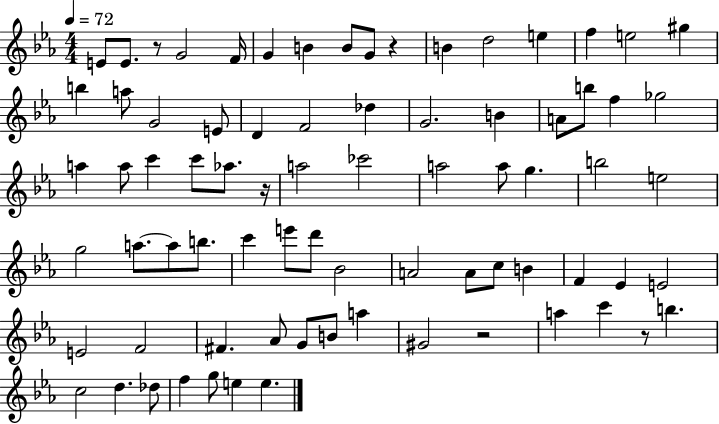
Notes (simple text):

E4/e E4/e. R/e G4/h F4/s G4/q B4/q B4/e G4/e R/q B4/q D5/h E5/q F5/q E5/h G#5/q B5/q A5/e G4/h E4/e D4/q F4/h Db5/q G4/h. B4/q A4/e B5/e F5/q Gb5/h A5/q A5/e C6/q C6/e Ab5/e. R/s A5/h Cb6/h A5/h A5/e G5/q. B5/h E5/h G5/h A5/e. A5/e B5/e. C6/q E6/e D6/e Bb4/h A4/h A4/e C5/e B4/q F4/q Eb4/q E4/h E4/h F4/h F#4/q. Ab4/e G4/e B4/e A5/q G#4/h R/h A5/q C6/q R/e B5/q. C5/h D5/q. Db5/e F5/q G5/e E5/q E5/q.